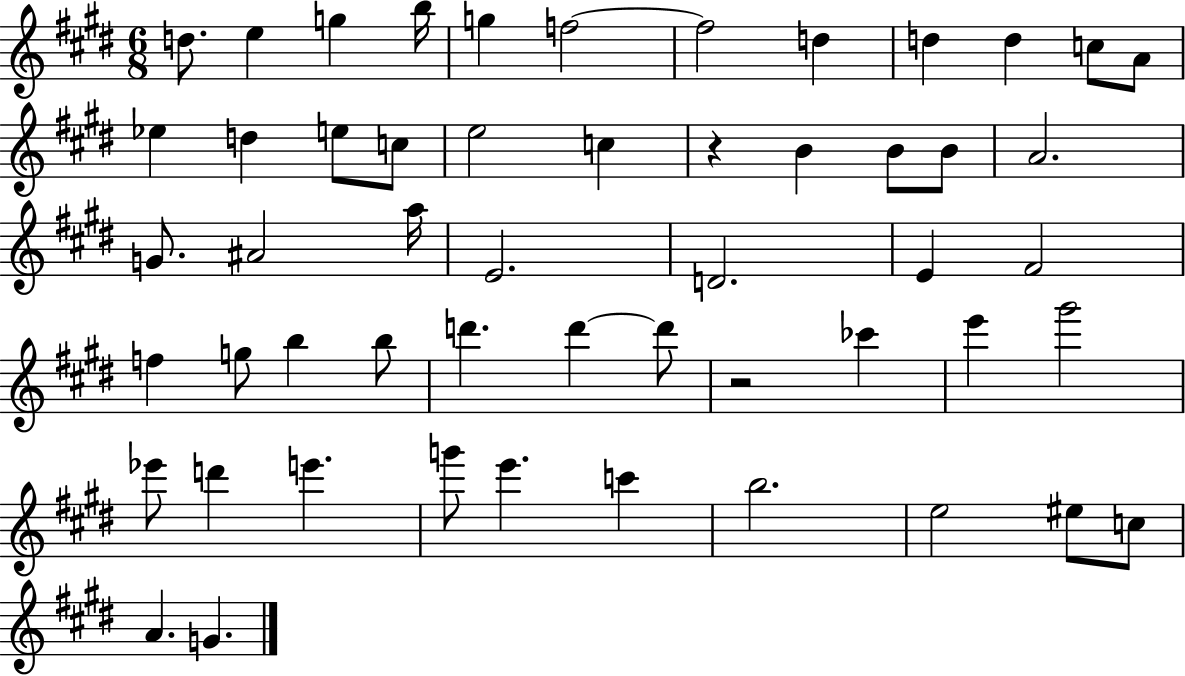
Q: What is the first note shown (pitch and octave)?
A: D5